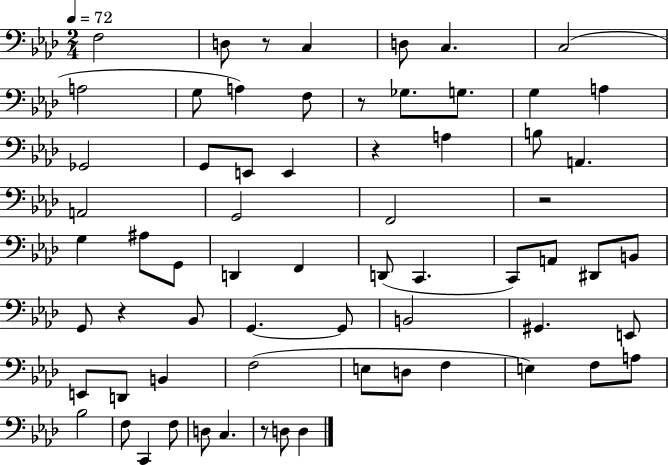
{
  \clef bass
  \numericTimeSignature
  \time 2/4
  \key aes \major
  \tempo 4 = 72
  f2 | d8 r8 c4 | d8 c4. | c2( | \break a2 | g8 a4) f8 | r8 ges8. g8. | g4 a4 | \break ges,2 | g,8 e,8 e,4 | r4 a4 | b8 a,4. | \break a,2 | g,2 | f,2 | r2 | \break g4 ais8 g,8 | d,4 f,4 | d,8( c,4. | c,8) a,8 dis,8 b,8 | \break g,8 r4 bes,8 | g,4.~ g,8 | b,2 | gis,4. e,8 | \break e,8 d,8 b,4 | f2( | e8 d8 f4 | e4) f8 a8 | \break bes2 | f8 c,4 f8 | d8 c4. | r8 d8 d4 | \break \bar "|."
}